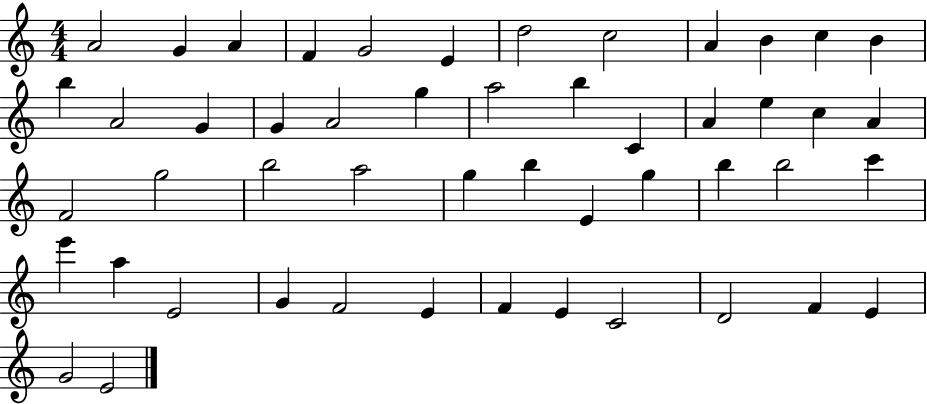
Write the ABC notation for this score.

X:1
T:
M:4/4
L:1/8
K:C
A4 G2 A2 | F2 G4 E2 | d4 c4 | A2 B2 c2 B2 |
b2 A4 G2 | G2 A4 g2 | a4 b2 C2 | A2 e2 c2 A2 |
F4 g4 | b4 a4 | g2 b2 E2 g2 | b2 b4 c'2 |
e'2 a2 E4 | G2 F4 E2 | F2 E2 C4 | D4 F2 E2 |
G4 E4 |]